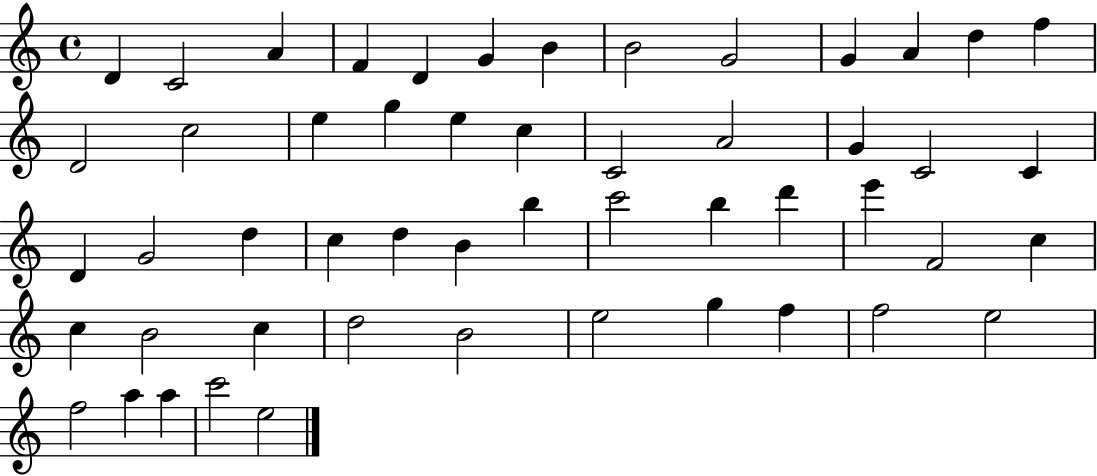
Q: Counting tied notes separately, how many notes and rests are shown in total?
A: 52